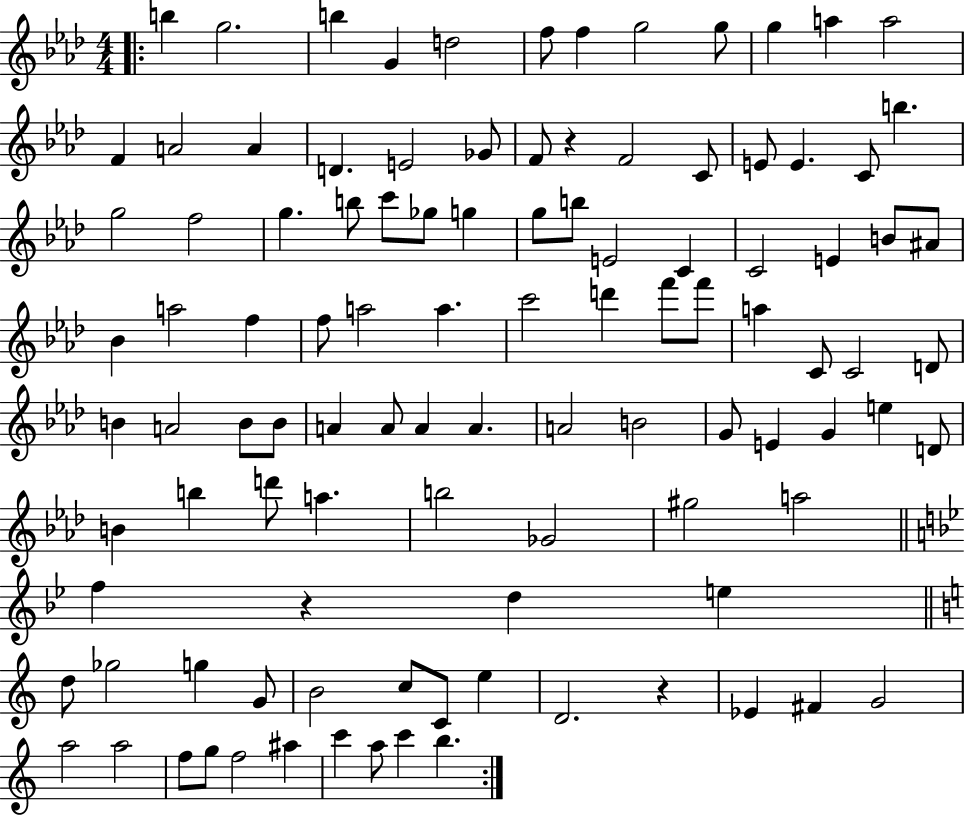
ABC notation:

X:1
T:
M:4/4
L:1/8
K:Ab
|: =b2 g6 | =b2 G2 =d4 | f f2 g4 g | g2 =a2 =a4 |
F2 =A4 =A2 | =D3 =E4 _G | F z2 F4 C | =E =E3 C =b3 |
g4 f4 | g3 =b c' _g =g2 | g =b =E4 C2 | C4 =E2 =B ^A |
B2 =a4 f2 | f =a4 =a3 | c'4 =d'2 f' f' | =a2 C C4 =D |
=B2 =A4 =B =B | =A2 =A =A2 =A3 | =A4 =B4 | G =E2 G2 =e2 =D |
=B2 =b2 =d' =a3 | =b4 _G4 | ^g4 =a4 ||
K:Bb
f2 z2 d2 =e2 ||
K:Am
d _g4 =g2 =G | B4 c C e2 | D6 z2 | _E2 ^F2 G4 |
a4 a4 | f g f4 ^a2 | c'2 a c'2 b3 :|